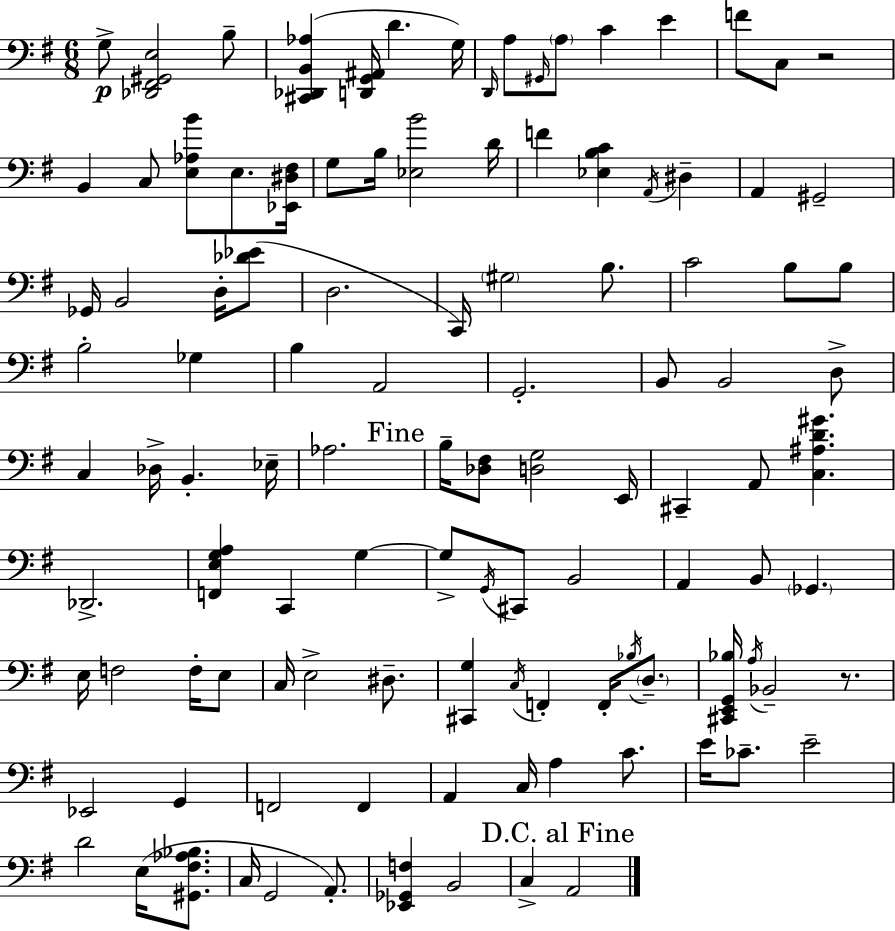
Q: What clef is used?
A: bass